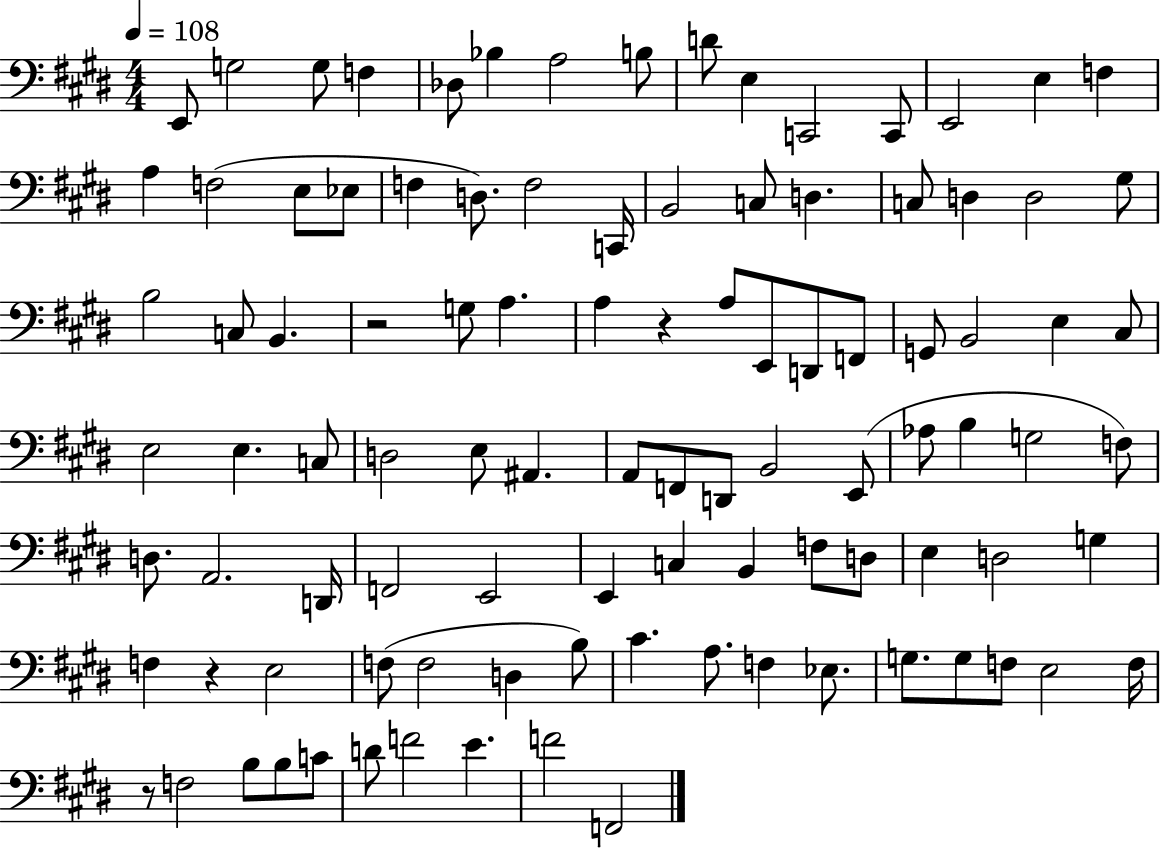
X:1
T:
M:4/4
L:1/8
Q:1/4=108
K:E clef=bass
E,, =G,4 =G, =F,2 | _D, _B,2 A,4 =B, | =D E,2 =C,,4 =C,, | E,,4 E,2 =F,2 |
A,2 (=F,4 E, _E, | =F,2 =D,3/2) =F,4 =C,,/2 | B,,4 =C, =D,3 | =C, =D,2 =D,4 G, |
B,4 =C, B,,3 | z4 =G, A,3 | A,2 z2 A, E,, =D,, =F,, | =G,, B,,4 E,2 C, |
E,4 E,3 =C, | =D,4 E, ^A,,3 | A,, =F,, =D,, B,,4 (E,, | _A, B,2 =G,4 =F,) |
=D,3/2 A,,6 =D,,/2 | =F,,4 E,,4 | E,,2 =C,2 B,,2 =F, =D, | E,2 =D,4 =G,2 |
=F,2 z2 E,4 | (=F, =F,4 =D,2 B,) | C3 A,3/2 =F,2 _E,3/2 | =G,3/2 =G, =F, E,4 =F,/2 |
z =F,4 B, B, =C | =D =F4 E3 | =F4 =F,,4 |]